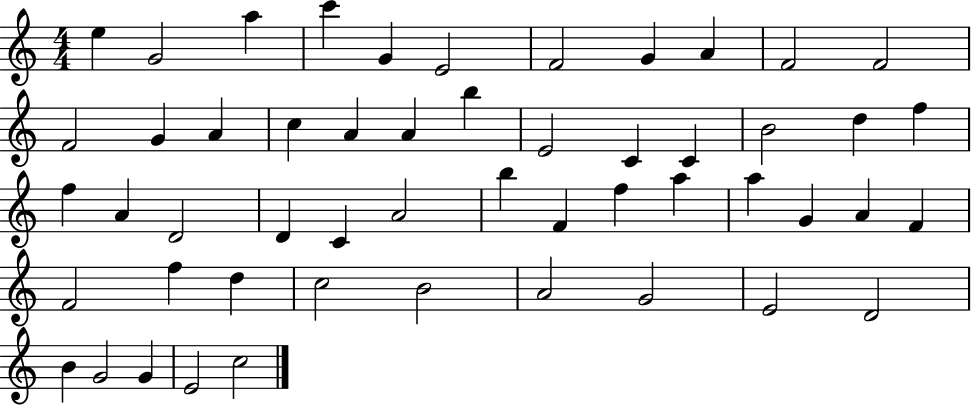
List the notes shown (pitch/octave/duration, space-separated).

E5/q G4/h A5/q C6/q G4/q E4/h F4/h G4/q A4/q F4/h F4/h F4/h G4/q A4/q C5/q A4/q A4/q B5/q E4/h C4/q C4/q B4/h D5/q F5/q F5/q A4/q D4/h D4/q C4/q A4/h B5/q F4/q F5/q A5/q A5/q G4/q A4/q F4/q F4/h F5/q D5/q C5/h B4/h A4/h G4/h E4/h D4/h B4/q G4/h G4/q E4/h C5/h